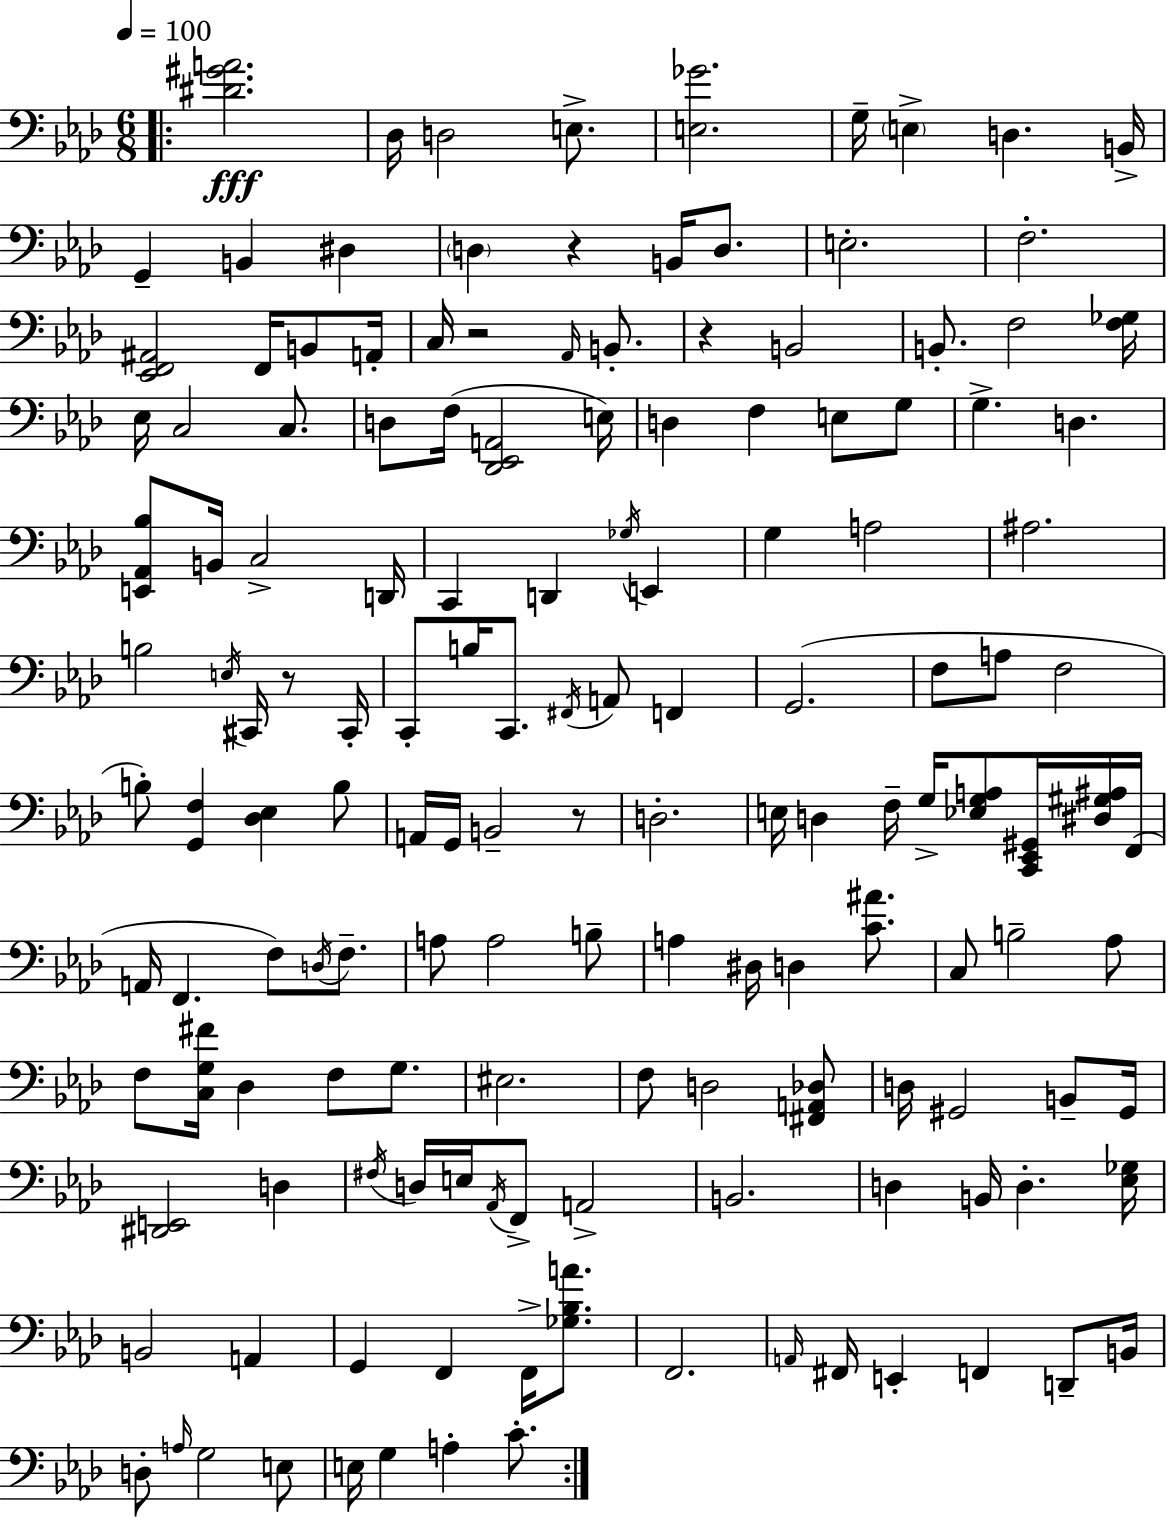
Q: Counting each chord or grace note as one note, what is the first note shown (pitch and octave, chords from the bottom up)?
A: [D#4,G#4,A4]